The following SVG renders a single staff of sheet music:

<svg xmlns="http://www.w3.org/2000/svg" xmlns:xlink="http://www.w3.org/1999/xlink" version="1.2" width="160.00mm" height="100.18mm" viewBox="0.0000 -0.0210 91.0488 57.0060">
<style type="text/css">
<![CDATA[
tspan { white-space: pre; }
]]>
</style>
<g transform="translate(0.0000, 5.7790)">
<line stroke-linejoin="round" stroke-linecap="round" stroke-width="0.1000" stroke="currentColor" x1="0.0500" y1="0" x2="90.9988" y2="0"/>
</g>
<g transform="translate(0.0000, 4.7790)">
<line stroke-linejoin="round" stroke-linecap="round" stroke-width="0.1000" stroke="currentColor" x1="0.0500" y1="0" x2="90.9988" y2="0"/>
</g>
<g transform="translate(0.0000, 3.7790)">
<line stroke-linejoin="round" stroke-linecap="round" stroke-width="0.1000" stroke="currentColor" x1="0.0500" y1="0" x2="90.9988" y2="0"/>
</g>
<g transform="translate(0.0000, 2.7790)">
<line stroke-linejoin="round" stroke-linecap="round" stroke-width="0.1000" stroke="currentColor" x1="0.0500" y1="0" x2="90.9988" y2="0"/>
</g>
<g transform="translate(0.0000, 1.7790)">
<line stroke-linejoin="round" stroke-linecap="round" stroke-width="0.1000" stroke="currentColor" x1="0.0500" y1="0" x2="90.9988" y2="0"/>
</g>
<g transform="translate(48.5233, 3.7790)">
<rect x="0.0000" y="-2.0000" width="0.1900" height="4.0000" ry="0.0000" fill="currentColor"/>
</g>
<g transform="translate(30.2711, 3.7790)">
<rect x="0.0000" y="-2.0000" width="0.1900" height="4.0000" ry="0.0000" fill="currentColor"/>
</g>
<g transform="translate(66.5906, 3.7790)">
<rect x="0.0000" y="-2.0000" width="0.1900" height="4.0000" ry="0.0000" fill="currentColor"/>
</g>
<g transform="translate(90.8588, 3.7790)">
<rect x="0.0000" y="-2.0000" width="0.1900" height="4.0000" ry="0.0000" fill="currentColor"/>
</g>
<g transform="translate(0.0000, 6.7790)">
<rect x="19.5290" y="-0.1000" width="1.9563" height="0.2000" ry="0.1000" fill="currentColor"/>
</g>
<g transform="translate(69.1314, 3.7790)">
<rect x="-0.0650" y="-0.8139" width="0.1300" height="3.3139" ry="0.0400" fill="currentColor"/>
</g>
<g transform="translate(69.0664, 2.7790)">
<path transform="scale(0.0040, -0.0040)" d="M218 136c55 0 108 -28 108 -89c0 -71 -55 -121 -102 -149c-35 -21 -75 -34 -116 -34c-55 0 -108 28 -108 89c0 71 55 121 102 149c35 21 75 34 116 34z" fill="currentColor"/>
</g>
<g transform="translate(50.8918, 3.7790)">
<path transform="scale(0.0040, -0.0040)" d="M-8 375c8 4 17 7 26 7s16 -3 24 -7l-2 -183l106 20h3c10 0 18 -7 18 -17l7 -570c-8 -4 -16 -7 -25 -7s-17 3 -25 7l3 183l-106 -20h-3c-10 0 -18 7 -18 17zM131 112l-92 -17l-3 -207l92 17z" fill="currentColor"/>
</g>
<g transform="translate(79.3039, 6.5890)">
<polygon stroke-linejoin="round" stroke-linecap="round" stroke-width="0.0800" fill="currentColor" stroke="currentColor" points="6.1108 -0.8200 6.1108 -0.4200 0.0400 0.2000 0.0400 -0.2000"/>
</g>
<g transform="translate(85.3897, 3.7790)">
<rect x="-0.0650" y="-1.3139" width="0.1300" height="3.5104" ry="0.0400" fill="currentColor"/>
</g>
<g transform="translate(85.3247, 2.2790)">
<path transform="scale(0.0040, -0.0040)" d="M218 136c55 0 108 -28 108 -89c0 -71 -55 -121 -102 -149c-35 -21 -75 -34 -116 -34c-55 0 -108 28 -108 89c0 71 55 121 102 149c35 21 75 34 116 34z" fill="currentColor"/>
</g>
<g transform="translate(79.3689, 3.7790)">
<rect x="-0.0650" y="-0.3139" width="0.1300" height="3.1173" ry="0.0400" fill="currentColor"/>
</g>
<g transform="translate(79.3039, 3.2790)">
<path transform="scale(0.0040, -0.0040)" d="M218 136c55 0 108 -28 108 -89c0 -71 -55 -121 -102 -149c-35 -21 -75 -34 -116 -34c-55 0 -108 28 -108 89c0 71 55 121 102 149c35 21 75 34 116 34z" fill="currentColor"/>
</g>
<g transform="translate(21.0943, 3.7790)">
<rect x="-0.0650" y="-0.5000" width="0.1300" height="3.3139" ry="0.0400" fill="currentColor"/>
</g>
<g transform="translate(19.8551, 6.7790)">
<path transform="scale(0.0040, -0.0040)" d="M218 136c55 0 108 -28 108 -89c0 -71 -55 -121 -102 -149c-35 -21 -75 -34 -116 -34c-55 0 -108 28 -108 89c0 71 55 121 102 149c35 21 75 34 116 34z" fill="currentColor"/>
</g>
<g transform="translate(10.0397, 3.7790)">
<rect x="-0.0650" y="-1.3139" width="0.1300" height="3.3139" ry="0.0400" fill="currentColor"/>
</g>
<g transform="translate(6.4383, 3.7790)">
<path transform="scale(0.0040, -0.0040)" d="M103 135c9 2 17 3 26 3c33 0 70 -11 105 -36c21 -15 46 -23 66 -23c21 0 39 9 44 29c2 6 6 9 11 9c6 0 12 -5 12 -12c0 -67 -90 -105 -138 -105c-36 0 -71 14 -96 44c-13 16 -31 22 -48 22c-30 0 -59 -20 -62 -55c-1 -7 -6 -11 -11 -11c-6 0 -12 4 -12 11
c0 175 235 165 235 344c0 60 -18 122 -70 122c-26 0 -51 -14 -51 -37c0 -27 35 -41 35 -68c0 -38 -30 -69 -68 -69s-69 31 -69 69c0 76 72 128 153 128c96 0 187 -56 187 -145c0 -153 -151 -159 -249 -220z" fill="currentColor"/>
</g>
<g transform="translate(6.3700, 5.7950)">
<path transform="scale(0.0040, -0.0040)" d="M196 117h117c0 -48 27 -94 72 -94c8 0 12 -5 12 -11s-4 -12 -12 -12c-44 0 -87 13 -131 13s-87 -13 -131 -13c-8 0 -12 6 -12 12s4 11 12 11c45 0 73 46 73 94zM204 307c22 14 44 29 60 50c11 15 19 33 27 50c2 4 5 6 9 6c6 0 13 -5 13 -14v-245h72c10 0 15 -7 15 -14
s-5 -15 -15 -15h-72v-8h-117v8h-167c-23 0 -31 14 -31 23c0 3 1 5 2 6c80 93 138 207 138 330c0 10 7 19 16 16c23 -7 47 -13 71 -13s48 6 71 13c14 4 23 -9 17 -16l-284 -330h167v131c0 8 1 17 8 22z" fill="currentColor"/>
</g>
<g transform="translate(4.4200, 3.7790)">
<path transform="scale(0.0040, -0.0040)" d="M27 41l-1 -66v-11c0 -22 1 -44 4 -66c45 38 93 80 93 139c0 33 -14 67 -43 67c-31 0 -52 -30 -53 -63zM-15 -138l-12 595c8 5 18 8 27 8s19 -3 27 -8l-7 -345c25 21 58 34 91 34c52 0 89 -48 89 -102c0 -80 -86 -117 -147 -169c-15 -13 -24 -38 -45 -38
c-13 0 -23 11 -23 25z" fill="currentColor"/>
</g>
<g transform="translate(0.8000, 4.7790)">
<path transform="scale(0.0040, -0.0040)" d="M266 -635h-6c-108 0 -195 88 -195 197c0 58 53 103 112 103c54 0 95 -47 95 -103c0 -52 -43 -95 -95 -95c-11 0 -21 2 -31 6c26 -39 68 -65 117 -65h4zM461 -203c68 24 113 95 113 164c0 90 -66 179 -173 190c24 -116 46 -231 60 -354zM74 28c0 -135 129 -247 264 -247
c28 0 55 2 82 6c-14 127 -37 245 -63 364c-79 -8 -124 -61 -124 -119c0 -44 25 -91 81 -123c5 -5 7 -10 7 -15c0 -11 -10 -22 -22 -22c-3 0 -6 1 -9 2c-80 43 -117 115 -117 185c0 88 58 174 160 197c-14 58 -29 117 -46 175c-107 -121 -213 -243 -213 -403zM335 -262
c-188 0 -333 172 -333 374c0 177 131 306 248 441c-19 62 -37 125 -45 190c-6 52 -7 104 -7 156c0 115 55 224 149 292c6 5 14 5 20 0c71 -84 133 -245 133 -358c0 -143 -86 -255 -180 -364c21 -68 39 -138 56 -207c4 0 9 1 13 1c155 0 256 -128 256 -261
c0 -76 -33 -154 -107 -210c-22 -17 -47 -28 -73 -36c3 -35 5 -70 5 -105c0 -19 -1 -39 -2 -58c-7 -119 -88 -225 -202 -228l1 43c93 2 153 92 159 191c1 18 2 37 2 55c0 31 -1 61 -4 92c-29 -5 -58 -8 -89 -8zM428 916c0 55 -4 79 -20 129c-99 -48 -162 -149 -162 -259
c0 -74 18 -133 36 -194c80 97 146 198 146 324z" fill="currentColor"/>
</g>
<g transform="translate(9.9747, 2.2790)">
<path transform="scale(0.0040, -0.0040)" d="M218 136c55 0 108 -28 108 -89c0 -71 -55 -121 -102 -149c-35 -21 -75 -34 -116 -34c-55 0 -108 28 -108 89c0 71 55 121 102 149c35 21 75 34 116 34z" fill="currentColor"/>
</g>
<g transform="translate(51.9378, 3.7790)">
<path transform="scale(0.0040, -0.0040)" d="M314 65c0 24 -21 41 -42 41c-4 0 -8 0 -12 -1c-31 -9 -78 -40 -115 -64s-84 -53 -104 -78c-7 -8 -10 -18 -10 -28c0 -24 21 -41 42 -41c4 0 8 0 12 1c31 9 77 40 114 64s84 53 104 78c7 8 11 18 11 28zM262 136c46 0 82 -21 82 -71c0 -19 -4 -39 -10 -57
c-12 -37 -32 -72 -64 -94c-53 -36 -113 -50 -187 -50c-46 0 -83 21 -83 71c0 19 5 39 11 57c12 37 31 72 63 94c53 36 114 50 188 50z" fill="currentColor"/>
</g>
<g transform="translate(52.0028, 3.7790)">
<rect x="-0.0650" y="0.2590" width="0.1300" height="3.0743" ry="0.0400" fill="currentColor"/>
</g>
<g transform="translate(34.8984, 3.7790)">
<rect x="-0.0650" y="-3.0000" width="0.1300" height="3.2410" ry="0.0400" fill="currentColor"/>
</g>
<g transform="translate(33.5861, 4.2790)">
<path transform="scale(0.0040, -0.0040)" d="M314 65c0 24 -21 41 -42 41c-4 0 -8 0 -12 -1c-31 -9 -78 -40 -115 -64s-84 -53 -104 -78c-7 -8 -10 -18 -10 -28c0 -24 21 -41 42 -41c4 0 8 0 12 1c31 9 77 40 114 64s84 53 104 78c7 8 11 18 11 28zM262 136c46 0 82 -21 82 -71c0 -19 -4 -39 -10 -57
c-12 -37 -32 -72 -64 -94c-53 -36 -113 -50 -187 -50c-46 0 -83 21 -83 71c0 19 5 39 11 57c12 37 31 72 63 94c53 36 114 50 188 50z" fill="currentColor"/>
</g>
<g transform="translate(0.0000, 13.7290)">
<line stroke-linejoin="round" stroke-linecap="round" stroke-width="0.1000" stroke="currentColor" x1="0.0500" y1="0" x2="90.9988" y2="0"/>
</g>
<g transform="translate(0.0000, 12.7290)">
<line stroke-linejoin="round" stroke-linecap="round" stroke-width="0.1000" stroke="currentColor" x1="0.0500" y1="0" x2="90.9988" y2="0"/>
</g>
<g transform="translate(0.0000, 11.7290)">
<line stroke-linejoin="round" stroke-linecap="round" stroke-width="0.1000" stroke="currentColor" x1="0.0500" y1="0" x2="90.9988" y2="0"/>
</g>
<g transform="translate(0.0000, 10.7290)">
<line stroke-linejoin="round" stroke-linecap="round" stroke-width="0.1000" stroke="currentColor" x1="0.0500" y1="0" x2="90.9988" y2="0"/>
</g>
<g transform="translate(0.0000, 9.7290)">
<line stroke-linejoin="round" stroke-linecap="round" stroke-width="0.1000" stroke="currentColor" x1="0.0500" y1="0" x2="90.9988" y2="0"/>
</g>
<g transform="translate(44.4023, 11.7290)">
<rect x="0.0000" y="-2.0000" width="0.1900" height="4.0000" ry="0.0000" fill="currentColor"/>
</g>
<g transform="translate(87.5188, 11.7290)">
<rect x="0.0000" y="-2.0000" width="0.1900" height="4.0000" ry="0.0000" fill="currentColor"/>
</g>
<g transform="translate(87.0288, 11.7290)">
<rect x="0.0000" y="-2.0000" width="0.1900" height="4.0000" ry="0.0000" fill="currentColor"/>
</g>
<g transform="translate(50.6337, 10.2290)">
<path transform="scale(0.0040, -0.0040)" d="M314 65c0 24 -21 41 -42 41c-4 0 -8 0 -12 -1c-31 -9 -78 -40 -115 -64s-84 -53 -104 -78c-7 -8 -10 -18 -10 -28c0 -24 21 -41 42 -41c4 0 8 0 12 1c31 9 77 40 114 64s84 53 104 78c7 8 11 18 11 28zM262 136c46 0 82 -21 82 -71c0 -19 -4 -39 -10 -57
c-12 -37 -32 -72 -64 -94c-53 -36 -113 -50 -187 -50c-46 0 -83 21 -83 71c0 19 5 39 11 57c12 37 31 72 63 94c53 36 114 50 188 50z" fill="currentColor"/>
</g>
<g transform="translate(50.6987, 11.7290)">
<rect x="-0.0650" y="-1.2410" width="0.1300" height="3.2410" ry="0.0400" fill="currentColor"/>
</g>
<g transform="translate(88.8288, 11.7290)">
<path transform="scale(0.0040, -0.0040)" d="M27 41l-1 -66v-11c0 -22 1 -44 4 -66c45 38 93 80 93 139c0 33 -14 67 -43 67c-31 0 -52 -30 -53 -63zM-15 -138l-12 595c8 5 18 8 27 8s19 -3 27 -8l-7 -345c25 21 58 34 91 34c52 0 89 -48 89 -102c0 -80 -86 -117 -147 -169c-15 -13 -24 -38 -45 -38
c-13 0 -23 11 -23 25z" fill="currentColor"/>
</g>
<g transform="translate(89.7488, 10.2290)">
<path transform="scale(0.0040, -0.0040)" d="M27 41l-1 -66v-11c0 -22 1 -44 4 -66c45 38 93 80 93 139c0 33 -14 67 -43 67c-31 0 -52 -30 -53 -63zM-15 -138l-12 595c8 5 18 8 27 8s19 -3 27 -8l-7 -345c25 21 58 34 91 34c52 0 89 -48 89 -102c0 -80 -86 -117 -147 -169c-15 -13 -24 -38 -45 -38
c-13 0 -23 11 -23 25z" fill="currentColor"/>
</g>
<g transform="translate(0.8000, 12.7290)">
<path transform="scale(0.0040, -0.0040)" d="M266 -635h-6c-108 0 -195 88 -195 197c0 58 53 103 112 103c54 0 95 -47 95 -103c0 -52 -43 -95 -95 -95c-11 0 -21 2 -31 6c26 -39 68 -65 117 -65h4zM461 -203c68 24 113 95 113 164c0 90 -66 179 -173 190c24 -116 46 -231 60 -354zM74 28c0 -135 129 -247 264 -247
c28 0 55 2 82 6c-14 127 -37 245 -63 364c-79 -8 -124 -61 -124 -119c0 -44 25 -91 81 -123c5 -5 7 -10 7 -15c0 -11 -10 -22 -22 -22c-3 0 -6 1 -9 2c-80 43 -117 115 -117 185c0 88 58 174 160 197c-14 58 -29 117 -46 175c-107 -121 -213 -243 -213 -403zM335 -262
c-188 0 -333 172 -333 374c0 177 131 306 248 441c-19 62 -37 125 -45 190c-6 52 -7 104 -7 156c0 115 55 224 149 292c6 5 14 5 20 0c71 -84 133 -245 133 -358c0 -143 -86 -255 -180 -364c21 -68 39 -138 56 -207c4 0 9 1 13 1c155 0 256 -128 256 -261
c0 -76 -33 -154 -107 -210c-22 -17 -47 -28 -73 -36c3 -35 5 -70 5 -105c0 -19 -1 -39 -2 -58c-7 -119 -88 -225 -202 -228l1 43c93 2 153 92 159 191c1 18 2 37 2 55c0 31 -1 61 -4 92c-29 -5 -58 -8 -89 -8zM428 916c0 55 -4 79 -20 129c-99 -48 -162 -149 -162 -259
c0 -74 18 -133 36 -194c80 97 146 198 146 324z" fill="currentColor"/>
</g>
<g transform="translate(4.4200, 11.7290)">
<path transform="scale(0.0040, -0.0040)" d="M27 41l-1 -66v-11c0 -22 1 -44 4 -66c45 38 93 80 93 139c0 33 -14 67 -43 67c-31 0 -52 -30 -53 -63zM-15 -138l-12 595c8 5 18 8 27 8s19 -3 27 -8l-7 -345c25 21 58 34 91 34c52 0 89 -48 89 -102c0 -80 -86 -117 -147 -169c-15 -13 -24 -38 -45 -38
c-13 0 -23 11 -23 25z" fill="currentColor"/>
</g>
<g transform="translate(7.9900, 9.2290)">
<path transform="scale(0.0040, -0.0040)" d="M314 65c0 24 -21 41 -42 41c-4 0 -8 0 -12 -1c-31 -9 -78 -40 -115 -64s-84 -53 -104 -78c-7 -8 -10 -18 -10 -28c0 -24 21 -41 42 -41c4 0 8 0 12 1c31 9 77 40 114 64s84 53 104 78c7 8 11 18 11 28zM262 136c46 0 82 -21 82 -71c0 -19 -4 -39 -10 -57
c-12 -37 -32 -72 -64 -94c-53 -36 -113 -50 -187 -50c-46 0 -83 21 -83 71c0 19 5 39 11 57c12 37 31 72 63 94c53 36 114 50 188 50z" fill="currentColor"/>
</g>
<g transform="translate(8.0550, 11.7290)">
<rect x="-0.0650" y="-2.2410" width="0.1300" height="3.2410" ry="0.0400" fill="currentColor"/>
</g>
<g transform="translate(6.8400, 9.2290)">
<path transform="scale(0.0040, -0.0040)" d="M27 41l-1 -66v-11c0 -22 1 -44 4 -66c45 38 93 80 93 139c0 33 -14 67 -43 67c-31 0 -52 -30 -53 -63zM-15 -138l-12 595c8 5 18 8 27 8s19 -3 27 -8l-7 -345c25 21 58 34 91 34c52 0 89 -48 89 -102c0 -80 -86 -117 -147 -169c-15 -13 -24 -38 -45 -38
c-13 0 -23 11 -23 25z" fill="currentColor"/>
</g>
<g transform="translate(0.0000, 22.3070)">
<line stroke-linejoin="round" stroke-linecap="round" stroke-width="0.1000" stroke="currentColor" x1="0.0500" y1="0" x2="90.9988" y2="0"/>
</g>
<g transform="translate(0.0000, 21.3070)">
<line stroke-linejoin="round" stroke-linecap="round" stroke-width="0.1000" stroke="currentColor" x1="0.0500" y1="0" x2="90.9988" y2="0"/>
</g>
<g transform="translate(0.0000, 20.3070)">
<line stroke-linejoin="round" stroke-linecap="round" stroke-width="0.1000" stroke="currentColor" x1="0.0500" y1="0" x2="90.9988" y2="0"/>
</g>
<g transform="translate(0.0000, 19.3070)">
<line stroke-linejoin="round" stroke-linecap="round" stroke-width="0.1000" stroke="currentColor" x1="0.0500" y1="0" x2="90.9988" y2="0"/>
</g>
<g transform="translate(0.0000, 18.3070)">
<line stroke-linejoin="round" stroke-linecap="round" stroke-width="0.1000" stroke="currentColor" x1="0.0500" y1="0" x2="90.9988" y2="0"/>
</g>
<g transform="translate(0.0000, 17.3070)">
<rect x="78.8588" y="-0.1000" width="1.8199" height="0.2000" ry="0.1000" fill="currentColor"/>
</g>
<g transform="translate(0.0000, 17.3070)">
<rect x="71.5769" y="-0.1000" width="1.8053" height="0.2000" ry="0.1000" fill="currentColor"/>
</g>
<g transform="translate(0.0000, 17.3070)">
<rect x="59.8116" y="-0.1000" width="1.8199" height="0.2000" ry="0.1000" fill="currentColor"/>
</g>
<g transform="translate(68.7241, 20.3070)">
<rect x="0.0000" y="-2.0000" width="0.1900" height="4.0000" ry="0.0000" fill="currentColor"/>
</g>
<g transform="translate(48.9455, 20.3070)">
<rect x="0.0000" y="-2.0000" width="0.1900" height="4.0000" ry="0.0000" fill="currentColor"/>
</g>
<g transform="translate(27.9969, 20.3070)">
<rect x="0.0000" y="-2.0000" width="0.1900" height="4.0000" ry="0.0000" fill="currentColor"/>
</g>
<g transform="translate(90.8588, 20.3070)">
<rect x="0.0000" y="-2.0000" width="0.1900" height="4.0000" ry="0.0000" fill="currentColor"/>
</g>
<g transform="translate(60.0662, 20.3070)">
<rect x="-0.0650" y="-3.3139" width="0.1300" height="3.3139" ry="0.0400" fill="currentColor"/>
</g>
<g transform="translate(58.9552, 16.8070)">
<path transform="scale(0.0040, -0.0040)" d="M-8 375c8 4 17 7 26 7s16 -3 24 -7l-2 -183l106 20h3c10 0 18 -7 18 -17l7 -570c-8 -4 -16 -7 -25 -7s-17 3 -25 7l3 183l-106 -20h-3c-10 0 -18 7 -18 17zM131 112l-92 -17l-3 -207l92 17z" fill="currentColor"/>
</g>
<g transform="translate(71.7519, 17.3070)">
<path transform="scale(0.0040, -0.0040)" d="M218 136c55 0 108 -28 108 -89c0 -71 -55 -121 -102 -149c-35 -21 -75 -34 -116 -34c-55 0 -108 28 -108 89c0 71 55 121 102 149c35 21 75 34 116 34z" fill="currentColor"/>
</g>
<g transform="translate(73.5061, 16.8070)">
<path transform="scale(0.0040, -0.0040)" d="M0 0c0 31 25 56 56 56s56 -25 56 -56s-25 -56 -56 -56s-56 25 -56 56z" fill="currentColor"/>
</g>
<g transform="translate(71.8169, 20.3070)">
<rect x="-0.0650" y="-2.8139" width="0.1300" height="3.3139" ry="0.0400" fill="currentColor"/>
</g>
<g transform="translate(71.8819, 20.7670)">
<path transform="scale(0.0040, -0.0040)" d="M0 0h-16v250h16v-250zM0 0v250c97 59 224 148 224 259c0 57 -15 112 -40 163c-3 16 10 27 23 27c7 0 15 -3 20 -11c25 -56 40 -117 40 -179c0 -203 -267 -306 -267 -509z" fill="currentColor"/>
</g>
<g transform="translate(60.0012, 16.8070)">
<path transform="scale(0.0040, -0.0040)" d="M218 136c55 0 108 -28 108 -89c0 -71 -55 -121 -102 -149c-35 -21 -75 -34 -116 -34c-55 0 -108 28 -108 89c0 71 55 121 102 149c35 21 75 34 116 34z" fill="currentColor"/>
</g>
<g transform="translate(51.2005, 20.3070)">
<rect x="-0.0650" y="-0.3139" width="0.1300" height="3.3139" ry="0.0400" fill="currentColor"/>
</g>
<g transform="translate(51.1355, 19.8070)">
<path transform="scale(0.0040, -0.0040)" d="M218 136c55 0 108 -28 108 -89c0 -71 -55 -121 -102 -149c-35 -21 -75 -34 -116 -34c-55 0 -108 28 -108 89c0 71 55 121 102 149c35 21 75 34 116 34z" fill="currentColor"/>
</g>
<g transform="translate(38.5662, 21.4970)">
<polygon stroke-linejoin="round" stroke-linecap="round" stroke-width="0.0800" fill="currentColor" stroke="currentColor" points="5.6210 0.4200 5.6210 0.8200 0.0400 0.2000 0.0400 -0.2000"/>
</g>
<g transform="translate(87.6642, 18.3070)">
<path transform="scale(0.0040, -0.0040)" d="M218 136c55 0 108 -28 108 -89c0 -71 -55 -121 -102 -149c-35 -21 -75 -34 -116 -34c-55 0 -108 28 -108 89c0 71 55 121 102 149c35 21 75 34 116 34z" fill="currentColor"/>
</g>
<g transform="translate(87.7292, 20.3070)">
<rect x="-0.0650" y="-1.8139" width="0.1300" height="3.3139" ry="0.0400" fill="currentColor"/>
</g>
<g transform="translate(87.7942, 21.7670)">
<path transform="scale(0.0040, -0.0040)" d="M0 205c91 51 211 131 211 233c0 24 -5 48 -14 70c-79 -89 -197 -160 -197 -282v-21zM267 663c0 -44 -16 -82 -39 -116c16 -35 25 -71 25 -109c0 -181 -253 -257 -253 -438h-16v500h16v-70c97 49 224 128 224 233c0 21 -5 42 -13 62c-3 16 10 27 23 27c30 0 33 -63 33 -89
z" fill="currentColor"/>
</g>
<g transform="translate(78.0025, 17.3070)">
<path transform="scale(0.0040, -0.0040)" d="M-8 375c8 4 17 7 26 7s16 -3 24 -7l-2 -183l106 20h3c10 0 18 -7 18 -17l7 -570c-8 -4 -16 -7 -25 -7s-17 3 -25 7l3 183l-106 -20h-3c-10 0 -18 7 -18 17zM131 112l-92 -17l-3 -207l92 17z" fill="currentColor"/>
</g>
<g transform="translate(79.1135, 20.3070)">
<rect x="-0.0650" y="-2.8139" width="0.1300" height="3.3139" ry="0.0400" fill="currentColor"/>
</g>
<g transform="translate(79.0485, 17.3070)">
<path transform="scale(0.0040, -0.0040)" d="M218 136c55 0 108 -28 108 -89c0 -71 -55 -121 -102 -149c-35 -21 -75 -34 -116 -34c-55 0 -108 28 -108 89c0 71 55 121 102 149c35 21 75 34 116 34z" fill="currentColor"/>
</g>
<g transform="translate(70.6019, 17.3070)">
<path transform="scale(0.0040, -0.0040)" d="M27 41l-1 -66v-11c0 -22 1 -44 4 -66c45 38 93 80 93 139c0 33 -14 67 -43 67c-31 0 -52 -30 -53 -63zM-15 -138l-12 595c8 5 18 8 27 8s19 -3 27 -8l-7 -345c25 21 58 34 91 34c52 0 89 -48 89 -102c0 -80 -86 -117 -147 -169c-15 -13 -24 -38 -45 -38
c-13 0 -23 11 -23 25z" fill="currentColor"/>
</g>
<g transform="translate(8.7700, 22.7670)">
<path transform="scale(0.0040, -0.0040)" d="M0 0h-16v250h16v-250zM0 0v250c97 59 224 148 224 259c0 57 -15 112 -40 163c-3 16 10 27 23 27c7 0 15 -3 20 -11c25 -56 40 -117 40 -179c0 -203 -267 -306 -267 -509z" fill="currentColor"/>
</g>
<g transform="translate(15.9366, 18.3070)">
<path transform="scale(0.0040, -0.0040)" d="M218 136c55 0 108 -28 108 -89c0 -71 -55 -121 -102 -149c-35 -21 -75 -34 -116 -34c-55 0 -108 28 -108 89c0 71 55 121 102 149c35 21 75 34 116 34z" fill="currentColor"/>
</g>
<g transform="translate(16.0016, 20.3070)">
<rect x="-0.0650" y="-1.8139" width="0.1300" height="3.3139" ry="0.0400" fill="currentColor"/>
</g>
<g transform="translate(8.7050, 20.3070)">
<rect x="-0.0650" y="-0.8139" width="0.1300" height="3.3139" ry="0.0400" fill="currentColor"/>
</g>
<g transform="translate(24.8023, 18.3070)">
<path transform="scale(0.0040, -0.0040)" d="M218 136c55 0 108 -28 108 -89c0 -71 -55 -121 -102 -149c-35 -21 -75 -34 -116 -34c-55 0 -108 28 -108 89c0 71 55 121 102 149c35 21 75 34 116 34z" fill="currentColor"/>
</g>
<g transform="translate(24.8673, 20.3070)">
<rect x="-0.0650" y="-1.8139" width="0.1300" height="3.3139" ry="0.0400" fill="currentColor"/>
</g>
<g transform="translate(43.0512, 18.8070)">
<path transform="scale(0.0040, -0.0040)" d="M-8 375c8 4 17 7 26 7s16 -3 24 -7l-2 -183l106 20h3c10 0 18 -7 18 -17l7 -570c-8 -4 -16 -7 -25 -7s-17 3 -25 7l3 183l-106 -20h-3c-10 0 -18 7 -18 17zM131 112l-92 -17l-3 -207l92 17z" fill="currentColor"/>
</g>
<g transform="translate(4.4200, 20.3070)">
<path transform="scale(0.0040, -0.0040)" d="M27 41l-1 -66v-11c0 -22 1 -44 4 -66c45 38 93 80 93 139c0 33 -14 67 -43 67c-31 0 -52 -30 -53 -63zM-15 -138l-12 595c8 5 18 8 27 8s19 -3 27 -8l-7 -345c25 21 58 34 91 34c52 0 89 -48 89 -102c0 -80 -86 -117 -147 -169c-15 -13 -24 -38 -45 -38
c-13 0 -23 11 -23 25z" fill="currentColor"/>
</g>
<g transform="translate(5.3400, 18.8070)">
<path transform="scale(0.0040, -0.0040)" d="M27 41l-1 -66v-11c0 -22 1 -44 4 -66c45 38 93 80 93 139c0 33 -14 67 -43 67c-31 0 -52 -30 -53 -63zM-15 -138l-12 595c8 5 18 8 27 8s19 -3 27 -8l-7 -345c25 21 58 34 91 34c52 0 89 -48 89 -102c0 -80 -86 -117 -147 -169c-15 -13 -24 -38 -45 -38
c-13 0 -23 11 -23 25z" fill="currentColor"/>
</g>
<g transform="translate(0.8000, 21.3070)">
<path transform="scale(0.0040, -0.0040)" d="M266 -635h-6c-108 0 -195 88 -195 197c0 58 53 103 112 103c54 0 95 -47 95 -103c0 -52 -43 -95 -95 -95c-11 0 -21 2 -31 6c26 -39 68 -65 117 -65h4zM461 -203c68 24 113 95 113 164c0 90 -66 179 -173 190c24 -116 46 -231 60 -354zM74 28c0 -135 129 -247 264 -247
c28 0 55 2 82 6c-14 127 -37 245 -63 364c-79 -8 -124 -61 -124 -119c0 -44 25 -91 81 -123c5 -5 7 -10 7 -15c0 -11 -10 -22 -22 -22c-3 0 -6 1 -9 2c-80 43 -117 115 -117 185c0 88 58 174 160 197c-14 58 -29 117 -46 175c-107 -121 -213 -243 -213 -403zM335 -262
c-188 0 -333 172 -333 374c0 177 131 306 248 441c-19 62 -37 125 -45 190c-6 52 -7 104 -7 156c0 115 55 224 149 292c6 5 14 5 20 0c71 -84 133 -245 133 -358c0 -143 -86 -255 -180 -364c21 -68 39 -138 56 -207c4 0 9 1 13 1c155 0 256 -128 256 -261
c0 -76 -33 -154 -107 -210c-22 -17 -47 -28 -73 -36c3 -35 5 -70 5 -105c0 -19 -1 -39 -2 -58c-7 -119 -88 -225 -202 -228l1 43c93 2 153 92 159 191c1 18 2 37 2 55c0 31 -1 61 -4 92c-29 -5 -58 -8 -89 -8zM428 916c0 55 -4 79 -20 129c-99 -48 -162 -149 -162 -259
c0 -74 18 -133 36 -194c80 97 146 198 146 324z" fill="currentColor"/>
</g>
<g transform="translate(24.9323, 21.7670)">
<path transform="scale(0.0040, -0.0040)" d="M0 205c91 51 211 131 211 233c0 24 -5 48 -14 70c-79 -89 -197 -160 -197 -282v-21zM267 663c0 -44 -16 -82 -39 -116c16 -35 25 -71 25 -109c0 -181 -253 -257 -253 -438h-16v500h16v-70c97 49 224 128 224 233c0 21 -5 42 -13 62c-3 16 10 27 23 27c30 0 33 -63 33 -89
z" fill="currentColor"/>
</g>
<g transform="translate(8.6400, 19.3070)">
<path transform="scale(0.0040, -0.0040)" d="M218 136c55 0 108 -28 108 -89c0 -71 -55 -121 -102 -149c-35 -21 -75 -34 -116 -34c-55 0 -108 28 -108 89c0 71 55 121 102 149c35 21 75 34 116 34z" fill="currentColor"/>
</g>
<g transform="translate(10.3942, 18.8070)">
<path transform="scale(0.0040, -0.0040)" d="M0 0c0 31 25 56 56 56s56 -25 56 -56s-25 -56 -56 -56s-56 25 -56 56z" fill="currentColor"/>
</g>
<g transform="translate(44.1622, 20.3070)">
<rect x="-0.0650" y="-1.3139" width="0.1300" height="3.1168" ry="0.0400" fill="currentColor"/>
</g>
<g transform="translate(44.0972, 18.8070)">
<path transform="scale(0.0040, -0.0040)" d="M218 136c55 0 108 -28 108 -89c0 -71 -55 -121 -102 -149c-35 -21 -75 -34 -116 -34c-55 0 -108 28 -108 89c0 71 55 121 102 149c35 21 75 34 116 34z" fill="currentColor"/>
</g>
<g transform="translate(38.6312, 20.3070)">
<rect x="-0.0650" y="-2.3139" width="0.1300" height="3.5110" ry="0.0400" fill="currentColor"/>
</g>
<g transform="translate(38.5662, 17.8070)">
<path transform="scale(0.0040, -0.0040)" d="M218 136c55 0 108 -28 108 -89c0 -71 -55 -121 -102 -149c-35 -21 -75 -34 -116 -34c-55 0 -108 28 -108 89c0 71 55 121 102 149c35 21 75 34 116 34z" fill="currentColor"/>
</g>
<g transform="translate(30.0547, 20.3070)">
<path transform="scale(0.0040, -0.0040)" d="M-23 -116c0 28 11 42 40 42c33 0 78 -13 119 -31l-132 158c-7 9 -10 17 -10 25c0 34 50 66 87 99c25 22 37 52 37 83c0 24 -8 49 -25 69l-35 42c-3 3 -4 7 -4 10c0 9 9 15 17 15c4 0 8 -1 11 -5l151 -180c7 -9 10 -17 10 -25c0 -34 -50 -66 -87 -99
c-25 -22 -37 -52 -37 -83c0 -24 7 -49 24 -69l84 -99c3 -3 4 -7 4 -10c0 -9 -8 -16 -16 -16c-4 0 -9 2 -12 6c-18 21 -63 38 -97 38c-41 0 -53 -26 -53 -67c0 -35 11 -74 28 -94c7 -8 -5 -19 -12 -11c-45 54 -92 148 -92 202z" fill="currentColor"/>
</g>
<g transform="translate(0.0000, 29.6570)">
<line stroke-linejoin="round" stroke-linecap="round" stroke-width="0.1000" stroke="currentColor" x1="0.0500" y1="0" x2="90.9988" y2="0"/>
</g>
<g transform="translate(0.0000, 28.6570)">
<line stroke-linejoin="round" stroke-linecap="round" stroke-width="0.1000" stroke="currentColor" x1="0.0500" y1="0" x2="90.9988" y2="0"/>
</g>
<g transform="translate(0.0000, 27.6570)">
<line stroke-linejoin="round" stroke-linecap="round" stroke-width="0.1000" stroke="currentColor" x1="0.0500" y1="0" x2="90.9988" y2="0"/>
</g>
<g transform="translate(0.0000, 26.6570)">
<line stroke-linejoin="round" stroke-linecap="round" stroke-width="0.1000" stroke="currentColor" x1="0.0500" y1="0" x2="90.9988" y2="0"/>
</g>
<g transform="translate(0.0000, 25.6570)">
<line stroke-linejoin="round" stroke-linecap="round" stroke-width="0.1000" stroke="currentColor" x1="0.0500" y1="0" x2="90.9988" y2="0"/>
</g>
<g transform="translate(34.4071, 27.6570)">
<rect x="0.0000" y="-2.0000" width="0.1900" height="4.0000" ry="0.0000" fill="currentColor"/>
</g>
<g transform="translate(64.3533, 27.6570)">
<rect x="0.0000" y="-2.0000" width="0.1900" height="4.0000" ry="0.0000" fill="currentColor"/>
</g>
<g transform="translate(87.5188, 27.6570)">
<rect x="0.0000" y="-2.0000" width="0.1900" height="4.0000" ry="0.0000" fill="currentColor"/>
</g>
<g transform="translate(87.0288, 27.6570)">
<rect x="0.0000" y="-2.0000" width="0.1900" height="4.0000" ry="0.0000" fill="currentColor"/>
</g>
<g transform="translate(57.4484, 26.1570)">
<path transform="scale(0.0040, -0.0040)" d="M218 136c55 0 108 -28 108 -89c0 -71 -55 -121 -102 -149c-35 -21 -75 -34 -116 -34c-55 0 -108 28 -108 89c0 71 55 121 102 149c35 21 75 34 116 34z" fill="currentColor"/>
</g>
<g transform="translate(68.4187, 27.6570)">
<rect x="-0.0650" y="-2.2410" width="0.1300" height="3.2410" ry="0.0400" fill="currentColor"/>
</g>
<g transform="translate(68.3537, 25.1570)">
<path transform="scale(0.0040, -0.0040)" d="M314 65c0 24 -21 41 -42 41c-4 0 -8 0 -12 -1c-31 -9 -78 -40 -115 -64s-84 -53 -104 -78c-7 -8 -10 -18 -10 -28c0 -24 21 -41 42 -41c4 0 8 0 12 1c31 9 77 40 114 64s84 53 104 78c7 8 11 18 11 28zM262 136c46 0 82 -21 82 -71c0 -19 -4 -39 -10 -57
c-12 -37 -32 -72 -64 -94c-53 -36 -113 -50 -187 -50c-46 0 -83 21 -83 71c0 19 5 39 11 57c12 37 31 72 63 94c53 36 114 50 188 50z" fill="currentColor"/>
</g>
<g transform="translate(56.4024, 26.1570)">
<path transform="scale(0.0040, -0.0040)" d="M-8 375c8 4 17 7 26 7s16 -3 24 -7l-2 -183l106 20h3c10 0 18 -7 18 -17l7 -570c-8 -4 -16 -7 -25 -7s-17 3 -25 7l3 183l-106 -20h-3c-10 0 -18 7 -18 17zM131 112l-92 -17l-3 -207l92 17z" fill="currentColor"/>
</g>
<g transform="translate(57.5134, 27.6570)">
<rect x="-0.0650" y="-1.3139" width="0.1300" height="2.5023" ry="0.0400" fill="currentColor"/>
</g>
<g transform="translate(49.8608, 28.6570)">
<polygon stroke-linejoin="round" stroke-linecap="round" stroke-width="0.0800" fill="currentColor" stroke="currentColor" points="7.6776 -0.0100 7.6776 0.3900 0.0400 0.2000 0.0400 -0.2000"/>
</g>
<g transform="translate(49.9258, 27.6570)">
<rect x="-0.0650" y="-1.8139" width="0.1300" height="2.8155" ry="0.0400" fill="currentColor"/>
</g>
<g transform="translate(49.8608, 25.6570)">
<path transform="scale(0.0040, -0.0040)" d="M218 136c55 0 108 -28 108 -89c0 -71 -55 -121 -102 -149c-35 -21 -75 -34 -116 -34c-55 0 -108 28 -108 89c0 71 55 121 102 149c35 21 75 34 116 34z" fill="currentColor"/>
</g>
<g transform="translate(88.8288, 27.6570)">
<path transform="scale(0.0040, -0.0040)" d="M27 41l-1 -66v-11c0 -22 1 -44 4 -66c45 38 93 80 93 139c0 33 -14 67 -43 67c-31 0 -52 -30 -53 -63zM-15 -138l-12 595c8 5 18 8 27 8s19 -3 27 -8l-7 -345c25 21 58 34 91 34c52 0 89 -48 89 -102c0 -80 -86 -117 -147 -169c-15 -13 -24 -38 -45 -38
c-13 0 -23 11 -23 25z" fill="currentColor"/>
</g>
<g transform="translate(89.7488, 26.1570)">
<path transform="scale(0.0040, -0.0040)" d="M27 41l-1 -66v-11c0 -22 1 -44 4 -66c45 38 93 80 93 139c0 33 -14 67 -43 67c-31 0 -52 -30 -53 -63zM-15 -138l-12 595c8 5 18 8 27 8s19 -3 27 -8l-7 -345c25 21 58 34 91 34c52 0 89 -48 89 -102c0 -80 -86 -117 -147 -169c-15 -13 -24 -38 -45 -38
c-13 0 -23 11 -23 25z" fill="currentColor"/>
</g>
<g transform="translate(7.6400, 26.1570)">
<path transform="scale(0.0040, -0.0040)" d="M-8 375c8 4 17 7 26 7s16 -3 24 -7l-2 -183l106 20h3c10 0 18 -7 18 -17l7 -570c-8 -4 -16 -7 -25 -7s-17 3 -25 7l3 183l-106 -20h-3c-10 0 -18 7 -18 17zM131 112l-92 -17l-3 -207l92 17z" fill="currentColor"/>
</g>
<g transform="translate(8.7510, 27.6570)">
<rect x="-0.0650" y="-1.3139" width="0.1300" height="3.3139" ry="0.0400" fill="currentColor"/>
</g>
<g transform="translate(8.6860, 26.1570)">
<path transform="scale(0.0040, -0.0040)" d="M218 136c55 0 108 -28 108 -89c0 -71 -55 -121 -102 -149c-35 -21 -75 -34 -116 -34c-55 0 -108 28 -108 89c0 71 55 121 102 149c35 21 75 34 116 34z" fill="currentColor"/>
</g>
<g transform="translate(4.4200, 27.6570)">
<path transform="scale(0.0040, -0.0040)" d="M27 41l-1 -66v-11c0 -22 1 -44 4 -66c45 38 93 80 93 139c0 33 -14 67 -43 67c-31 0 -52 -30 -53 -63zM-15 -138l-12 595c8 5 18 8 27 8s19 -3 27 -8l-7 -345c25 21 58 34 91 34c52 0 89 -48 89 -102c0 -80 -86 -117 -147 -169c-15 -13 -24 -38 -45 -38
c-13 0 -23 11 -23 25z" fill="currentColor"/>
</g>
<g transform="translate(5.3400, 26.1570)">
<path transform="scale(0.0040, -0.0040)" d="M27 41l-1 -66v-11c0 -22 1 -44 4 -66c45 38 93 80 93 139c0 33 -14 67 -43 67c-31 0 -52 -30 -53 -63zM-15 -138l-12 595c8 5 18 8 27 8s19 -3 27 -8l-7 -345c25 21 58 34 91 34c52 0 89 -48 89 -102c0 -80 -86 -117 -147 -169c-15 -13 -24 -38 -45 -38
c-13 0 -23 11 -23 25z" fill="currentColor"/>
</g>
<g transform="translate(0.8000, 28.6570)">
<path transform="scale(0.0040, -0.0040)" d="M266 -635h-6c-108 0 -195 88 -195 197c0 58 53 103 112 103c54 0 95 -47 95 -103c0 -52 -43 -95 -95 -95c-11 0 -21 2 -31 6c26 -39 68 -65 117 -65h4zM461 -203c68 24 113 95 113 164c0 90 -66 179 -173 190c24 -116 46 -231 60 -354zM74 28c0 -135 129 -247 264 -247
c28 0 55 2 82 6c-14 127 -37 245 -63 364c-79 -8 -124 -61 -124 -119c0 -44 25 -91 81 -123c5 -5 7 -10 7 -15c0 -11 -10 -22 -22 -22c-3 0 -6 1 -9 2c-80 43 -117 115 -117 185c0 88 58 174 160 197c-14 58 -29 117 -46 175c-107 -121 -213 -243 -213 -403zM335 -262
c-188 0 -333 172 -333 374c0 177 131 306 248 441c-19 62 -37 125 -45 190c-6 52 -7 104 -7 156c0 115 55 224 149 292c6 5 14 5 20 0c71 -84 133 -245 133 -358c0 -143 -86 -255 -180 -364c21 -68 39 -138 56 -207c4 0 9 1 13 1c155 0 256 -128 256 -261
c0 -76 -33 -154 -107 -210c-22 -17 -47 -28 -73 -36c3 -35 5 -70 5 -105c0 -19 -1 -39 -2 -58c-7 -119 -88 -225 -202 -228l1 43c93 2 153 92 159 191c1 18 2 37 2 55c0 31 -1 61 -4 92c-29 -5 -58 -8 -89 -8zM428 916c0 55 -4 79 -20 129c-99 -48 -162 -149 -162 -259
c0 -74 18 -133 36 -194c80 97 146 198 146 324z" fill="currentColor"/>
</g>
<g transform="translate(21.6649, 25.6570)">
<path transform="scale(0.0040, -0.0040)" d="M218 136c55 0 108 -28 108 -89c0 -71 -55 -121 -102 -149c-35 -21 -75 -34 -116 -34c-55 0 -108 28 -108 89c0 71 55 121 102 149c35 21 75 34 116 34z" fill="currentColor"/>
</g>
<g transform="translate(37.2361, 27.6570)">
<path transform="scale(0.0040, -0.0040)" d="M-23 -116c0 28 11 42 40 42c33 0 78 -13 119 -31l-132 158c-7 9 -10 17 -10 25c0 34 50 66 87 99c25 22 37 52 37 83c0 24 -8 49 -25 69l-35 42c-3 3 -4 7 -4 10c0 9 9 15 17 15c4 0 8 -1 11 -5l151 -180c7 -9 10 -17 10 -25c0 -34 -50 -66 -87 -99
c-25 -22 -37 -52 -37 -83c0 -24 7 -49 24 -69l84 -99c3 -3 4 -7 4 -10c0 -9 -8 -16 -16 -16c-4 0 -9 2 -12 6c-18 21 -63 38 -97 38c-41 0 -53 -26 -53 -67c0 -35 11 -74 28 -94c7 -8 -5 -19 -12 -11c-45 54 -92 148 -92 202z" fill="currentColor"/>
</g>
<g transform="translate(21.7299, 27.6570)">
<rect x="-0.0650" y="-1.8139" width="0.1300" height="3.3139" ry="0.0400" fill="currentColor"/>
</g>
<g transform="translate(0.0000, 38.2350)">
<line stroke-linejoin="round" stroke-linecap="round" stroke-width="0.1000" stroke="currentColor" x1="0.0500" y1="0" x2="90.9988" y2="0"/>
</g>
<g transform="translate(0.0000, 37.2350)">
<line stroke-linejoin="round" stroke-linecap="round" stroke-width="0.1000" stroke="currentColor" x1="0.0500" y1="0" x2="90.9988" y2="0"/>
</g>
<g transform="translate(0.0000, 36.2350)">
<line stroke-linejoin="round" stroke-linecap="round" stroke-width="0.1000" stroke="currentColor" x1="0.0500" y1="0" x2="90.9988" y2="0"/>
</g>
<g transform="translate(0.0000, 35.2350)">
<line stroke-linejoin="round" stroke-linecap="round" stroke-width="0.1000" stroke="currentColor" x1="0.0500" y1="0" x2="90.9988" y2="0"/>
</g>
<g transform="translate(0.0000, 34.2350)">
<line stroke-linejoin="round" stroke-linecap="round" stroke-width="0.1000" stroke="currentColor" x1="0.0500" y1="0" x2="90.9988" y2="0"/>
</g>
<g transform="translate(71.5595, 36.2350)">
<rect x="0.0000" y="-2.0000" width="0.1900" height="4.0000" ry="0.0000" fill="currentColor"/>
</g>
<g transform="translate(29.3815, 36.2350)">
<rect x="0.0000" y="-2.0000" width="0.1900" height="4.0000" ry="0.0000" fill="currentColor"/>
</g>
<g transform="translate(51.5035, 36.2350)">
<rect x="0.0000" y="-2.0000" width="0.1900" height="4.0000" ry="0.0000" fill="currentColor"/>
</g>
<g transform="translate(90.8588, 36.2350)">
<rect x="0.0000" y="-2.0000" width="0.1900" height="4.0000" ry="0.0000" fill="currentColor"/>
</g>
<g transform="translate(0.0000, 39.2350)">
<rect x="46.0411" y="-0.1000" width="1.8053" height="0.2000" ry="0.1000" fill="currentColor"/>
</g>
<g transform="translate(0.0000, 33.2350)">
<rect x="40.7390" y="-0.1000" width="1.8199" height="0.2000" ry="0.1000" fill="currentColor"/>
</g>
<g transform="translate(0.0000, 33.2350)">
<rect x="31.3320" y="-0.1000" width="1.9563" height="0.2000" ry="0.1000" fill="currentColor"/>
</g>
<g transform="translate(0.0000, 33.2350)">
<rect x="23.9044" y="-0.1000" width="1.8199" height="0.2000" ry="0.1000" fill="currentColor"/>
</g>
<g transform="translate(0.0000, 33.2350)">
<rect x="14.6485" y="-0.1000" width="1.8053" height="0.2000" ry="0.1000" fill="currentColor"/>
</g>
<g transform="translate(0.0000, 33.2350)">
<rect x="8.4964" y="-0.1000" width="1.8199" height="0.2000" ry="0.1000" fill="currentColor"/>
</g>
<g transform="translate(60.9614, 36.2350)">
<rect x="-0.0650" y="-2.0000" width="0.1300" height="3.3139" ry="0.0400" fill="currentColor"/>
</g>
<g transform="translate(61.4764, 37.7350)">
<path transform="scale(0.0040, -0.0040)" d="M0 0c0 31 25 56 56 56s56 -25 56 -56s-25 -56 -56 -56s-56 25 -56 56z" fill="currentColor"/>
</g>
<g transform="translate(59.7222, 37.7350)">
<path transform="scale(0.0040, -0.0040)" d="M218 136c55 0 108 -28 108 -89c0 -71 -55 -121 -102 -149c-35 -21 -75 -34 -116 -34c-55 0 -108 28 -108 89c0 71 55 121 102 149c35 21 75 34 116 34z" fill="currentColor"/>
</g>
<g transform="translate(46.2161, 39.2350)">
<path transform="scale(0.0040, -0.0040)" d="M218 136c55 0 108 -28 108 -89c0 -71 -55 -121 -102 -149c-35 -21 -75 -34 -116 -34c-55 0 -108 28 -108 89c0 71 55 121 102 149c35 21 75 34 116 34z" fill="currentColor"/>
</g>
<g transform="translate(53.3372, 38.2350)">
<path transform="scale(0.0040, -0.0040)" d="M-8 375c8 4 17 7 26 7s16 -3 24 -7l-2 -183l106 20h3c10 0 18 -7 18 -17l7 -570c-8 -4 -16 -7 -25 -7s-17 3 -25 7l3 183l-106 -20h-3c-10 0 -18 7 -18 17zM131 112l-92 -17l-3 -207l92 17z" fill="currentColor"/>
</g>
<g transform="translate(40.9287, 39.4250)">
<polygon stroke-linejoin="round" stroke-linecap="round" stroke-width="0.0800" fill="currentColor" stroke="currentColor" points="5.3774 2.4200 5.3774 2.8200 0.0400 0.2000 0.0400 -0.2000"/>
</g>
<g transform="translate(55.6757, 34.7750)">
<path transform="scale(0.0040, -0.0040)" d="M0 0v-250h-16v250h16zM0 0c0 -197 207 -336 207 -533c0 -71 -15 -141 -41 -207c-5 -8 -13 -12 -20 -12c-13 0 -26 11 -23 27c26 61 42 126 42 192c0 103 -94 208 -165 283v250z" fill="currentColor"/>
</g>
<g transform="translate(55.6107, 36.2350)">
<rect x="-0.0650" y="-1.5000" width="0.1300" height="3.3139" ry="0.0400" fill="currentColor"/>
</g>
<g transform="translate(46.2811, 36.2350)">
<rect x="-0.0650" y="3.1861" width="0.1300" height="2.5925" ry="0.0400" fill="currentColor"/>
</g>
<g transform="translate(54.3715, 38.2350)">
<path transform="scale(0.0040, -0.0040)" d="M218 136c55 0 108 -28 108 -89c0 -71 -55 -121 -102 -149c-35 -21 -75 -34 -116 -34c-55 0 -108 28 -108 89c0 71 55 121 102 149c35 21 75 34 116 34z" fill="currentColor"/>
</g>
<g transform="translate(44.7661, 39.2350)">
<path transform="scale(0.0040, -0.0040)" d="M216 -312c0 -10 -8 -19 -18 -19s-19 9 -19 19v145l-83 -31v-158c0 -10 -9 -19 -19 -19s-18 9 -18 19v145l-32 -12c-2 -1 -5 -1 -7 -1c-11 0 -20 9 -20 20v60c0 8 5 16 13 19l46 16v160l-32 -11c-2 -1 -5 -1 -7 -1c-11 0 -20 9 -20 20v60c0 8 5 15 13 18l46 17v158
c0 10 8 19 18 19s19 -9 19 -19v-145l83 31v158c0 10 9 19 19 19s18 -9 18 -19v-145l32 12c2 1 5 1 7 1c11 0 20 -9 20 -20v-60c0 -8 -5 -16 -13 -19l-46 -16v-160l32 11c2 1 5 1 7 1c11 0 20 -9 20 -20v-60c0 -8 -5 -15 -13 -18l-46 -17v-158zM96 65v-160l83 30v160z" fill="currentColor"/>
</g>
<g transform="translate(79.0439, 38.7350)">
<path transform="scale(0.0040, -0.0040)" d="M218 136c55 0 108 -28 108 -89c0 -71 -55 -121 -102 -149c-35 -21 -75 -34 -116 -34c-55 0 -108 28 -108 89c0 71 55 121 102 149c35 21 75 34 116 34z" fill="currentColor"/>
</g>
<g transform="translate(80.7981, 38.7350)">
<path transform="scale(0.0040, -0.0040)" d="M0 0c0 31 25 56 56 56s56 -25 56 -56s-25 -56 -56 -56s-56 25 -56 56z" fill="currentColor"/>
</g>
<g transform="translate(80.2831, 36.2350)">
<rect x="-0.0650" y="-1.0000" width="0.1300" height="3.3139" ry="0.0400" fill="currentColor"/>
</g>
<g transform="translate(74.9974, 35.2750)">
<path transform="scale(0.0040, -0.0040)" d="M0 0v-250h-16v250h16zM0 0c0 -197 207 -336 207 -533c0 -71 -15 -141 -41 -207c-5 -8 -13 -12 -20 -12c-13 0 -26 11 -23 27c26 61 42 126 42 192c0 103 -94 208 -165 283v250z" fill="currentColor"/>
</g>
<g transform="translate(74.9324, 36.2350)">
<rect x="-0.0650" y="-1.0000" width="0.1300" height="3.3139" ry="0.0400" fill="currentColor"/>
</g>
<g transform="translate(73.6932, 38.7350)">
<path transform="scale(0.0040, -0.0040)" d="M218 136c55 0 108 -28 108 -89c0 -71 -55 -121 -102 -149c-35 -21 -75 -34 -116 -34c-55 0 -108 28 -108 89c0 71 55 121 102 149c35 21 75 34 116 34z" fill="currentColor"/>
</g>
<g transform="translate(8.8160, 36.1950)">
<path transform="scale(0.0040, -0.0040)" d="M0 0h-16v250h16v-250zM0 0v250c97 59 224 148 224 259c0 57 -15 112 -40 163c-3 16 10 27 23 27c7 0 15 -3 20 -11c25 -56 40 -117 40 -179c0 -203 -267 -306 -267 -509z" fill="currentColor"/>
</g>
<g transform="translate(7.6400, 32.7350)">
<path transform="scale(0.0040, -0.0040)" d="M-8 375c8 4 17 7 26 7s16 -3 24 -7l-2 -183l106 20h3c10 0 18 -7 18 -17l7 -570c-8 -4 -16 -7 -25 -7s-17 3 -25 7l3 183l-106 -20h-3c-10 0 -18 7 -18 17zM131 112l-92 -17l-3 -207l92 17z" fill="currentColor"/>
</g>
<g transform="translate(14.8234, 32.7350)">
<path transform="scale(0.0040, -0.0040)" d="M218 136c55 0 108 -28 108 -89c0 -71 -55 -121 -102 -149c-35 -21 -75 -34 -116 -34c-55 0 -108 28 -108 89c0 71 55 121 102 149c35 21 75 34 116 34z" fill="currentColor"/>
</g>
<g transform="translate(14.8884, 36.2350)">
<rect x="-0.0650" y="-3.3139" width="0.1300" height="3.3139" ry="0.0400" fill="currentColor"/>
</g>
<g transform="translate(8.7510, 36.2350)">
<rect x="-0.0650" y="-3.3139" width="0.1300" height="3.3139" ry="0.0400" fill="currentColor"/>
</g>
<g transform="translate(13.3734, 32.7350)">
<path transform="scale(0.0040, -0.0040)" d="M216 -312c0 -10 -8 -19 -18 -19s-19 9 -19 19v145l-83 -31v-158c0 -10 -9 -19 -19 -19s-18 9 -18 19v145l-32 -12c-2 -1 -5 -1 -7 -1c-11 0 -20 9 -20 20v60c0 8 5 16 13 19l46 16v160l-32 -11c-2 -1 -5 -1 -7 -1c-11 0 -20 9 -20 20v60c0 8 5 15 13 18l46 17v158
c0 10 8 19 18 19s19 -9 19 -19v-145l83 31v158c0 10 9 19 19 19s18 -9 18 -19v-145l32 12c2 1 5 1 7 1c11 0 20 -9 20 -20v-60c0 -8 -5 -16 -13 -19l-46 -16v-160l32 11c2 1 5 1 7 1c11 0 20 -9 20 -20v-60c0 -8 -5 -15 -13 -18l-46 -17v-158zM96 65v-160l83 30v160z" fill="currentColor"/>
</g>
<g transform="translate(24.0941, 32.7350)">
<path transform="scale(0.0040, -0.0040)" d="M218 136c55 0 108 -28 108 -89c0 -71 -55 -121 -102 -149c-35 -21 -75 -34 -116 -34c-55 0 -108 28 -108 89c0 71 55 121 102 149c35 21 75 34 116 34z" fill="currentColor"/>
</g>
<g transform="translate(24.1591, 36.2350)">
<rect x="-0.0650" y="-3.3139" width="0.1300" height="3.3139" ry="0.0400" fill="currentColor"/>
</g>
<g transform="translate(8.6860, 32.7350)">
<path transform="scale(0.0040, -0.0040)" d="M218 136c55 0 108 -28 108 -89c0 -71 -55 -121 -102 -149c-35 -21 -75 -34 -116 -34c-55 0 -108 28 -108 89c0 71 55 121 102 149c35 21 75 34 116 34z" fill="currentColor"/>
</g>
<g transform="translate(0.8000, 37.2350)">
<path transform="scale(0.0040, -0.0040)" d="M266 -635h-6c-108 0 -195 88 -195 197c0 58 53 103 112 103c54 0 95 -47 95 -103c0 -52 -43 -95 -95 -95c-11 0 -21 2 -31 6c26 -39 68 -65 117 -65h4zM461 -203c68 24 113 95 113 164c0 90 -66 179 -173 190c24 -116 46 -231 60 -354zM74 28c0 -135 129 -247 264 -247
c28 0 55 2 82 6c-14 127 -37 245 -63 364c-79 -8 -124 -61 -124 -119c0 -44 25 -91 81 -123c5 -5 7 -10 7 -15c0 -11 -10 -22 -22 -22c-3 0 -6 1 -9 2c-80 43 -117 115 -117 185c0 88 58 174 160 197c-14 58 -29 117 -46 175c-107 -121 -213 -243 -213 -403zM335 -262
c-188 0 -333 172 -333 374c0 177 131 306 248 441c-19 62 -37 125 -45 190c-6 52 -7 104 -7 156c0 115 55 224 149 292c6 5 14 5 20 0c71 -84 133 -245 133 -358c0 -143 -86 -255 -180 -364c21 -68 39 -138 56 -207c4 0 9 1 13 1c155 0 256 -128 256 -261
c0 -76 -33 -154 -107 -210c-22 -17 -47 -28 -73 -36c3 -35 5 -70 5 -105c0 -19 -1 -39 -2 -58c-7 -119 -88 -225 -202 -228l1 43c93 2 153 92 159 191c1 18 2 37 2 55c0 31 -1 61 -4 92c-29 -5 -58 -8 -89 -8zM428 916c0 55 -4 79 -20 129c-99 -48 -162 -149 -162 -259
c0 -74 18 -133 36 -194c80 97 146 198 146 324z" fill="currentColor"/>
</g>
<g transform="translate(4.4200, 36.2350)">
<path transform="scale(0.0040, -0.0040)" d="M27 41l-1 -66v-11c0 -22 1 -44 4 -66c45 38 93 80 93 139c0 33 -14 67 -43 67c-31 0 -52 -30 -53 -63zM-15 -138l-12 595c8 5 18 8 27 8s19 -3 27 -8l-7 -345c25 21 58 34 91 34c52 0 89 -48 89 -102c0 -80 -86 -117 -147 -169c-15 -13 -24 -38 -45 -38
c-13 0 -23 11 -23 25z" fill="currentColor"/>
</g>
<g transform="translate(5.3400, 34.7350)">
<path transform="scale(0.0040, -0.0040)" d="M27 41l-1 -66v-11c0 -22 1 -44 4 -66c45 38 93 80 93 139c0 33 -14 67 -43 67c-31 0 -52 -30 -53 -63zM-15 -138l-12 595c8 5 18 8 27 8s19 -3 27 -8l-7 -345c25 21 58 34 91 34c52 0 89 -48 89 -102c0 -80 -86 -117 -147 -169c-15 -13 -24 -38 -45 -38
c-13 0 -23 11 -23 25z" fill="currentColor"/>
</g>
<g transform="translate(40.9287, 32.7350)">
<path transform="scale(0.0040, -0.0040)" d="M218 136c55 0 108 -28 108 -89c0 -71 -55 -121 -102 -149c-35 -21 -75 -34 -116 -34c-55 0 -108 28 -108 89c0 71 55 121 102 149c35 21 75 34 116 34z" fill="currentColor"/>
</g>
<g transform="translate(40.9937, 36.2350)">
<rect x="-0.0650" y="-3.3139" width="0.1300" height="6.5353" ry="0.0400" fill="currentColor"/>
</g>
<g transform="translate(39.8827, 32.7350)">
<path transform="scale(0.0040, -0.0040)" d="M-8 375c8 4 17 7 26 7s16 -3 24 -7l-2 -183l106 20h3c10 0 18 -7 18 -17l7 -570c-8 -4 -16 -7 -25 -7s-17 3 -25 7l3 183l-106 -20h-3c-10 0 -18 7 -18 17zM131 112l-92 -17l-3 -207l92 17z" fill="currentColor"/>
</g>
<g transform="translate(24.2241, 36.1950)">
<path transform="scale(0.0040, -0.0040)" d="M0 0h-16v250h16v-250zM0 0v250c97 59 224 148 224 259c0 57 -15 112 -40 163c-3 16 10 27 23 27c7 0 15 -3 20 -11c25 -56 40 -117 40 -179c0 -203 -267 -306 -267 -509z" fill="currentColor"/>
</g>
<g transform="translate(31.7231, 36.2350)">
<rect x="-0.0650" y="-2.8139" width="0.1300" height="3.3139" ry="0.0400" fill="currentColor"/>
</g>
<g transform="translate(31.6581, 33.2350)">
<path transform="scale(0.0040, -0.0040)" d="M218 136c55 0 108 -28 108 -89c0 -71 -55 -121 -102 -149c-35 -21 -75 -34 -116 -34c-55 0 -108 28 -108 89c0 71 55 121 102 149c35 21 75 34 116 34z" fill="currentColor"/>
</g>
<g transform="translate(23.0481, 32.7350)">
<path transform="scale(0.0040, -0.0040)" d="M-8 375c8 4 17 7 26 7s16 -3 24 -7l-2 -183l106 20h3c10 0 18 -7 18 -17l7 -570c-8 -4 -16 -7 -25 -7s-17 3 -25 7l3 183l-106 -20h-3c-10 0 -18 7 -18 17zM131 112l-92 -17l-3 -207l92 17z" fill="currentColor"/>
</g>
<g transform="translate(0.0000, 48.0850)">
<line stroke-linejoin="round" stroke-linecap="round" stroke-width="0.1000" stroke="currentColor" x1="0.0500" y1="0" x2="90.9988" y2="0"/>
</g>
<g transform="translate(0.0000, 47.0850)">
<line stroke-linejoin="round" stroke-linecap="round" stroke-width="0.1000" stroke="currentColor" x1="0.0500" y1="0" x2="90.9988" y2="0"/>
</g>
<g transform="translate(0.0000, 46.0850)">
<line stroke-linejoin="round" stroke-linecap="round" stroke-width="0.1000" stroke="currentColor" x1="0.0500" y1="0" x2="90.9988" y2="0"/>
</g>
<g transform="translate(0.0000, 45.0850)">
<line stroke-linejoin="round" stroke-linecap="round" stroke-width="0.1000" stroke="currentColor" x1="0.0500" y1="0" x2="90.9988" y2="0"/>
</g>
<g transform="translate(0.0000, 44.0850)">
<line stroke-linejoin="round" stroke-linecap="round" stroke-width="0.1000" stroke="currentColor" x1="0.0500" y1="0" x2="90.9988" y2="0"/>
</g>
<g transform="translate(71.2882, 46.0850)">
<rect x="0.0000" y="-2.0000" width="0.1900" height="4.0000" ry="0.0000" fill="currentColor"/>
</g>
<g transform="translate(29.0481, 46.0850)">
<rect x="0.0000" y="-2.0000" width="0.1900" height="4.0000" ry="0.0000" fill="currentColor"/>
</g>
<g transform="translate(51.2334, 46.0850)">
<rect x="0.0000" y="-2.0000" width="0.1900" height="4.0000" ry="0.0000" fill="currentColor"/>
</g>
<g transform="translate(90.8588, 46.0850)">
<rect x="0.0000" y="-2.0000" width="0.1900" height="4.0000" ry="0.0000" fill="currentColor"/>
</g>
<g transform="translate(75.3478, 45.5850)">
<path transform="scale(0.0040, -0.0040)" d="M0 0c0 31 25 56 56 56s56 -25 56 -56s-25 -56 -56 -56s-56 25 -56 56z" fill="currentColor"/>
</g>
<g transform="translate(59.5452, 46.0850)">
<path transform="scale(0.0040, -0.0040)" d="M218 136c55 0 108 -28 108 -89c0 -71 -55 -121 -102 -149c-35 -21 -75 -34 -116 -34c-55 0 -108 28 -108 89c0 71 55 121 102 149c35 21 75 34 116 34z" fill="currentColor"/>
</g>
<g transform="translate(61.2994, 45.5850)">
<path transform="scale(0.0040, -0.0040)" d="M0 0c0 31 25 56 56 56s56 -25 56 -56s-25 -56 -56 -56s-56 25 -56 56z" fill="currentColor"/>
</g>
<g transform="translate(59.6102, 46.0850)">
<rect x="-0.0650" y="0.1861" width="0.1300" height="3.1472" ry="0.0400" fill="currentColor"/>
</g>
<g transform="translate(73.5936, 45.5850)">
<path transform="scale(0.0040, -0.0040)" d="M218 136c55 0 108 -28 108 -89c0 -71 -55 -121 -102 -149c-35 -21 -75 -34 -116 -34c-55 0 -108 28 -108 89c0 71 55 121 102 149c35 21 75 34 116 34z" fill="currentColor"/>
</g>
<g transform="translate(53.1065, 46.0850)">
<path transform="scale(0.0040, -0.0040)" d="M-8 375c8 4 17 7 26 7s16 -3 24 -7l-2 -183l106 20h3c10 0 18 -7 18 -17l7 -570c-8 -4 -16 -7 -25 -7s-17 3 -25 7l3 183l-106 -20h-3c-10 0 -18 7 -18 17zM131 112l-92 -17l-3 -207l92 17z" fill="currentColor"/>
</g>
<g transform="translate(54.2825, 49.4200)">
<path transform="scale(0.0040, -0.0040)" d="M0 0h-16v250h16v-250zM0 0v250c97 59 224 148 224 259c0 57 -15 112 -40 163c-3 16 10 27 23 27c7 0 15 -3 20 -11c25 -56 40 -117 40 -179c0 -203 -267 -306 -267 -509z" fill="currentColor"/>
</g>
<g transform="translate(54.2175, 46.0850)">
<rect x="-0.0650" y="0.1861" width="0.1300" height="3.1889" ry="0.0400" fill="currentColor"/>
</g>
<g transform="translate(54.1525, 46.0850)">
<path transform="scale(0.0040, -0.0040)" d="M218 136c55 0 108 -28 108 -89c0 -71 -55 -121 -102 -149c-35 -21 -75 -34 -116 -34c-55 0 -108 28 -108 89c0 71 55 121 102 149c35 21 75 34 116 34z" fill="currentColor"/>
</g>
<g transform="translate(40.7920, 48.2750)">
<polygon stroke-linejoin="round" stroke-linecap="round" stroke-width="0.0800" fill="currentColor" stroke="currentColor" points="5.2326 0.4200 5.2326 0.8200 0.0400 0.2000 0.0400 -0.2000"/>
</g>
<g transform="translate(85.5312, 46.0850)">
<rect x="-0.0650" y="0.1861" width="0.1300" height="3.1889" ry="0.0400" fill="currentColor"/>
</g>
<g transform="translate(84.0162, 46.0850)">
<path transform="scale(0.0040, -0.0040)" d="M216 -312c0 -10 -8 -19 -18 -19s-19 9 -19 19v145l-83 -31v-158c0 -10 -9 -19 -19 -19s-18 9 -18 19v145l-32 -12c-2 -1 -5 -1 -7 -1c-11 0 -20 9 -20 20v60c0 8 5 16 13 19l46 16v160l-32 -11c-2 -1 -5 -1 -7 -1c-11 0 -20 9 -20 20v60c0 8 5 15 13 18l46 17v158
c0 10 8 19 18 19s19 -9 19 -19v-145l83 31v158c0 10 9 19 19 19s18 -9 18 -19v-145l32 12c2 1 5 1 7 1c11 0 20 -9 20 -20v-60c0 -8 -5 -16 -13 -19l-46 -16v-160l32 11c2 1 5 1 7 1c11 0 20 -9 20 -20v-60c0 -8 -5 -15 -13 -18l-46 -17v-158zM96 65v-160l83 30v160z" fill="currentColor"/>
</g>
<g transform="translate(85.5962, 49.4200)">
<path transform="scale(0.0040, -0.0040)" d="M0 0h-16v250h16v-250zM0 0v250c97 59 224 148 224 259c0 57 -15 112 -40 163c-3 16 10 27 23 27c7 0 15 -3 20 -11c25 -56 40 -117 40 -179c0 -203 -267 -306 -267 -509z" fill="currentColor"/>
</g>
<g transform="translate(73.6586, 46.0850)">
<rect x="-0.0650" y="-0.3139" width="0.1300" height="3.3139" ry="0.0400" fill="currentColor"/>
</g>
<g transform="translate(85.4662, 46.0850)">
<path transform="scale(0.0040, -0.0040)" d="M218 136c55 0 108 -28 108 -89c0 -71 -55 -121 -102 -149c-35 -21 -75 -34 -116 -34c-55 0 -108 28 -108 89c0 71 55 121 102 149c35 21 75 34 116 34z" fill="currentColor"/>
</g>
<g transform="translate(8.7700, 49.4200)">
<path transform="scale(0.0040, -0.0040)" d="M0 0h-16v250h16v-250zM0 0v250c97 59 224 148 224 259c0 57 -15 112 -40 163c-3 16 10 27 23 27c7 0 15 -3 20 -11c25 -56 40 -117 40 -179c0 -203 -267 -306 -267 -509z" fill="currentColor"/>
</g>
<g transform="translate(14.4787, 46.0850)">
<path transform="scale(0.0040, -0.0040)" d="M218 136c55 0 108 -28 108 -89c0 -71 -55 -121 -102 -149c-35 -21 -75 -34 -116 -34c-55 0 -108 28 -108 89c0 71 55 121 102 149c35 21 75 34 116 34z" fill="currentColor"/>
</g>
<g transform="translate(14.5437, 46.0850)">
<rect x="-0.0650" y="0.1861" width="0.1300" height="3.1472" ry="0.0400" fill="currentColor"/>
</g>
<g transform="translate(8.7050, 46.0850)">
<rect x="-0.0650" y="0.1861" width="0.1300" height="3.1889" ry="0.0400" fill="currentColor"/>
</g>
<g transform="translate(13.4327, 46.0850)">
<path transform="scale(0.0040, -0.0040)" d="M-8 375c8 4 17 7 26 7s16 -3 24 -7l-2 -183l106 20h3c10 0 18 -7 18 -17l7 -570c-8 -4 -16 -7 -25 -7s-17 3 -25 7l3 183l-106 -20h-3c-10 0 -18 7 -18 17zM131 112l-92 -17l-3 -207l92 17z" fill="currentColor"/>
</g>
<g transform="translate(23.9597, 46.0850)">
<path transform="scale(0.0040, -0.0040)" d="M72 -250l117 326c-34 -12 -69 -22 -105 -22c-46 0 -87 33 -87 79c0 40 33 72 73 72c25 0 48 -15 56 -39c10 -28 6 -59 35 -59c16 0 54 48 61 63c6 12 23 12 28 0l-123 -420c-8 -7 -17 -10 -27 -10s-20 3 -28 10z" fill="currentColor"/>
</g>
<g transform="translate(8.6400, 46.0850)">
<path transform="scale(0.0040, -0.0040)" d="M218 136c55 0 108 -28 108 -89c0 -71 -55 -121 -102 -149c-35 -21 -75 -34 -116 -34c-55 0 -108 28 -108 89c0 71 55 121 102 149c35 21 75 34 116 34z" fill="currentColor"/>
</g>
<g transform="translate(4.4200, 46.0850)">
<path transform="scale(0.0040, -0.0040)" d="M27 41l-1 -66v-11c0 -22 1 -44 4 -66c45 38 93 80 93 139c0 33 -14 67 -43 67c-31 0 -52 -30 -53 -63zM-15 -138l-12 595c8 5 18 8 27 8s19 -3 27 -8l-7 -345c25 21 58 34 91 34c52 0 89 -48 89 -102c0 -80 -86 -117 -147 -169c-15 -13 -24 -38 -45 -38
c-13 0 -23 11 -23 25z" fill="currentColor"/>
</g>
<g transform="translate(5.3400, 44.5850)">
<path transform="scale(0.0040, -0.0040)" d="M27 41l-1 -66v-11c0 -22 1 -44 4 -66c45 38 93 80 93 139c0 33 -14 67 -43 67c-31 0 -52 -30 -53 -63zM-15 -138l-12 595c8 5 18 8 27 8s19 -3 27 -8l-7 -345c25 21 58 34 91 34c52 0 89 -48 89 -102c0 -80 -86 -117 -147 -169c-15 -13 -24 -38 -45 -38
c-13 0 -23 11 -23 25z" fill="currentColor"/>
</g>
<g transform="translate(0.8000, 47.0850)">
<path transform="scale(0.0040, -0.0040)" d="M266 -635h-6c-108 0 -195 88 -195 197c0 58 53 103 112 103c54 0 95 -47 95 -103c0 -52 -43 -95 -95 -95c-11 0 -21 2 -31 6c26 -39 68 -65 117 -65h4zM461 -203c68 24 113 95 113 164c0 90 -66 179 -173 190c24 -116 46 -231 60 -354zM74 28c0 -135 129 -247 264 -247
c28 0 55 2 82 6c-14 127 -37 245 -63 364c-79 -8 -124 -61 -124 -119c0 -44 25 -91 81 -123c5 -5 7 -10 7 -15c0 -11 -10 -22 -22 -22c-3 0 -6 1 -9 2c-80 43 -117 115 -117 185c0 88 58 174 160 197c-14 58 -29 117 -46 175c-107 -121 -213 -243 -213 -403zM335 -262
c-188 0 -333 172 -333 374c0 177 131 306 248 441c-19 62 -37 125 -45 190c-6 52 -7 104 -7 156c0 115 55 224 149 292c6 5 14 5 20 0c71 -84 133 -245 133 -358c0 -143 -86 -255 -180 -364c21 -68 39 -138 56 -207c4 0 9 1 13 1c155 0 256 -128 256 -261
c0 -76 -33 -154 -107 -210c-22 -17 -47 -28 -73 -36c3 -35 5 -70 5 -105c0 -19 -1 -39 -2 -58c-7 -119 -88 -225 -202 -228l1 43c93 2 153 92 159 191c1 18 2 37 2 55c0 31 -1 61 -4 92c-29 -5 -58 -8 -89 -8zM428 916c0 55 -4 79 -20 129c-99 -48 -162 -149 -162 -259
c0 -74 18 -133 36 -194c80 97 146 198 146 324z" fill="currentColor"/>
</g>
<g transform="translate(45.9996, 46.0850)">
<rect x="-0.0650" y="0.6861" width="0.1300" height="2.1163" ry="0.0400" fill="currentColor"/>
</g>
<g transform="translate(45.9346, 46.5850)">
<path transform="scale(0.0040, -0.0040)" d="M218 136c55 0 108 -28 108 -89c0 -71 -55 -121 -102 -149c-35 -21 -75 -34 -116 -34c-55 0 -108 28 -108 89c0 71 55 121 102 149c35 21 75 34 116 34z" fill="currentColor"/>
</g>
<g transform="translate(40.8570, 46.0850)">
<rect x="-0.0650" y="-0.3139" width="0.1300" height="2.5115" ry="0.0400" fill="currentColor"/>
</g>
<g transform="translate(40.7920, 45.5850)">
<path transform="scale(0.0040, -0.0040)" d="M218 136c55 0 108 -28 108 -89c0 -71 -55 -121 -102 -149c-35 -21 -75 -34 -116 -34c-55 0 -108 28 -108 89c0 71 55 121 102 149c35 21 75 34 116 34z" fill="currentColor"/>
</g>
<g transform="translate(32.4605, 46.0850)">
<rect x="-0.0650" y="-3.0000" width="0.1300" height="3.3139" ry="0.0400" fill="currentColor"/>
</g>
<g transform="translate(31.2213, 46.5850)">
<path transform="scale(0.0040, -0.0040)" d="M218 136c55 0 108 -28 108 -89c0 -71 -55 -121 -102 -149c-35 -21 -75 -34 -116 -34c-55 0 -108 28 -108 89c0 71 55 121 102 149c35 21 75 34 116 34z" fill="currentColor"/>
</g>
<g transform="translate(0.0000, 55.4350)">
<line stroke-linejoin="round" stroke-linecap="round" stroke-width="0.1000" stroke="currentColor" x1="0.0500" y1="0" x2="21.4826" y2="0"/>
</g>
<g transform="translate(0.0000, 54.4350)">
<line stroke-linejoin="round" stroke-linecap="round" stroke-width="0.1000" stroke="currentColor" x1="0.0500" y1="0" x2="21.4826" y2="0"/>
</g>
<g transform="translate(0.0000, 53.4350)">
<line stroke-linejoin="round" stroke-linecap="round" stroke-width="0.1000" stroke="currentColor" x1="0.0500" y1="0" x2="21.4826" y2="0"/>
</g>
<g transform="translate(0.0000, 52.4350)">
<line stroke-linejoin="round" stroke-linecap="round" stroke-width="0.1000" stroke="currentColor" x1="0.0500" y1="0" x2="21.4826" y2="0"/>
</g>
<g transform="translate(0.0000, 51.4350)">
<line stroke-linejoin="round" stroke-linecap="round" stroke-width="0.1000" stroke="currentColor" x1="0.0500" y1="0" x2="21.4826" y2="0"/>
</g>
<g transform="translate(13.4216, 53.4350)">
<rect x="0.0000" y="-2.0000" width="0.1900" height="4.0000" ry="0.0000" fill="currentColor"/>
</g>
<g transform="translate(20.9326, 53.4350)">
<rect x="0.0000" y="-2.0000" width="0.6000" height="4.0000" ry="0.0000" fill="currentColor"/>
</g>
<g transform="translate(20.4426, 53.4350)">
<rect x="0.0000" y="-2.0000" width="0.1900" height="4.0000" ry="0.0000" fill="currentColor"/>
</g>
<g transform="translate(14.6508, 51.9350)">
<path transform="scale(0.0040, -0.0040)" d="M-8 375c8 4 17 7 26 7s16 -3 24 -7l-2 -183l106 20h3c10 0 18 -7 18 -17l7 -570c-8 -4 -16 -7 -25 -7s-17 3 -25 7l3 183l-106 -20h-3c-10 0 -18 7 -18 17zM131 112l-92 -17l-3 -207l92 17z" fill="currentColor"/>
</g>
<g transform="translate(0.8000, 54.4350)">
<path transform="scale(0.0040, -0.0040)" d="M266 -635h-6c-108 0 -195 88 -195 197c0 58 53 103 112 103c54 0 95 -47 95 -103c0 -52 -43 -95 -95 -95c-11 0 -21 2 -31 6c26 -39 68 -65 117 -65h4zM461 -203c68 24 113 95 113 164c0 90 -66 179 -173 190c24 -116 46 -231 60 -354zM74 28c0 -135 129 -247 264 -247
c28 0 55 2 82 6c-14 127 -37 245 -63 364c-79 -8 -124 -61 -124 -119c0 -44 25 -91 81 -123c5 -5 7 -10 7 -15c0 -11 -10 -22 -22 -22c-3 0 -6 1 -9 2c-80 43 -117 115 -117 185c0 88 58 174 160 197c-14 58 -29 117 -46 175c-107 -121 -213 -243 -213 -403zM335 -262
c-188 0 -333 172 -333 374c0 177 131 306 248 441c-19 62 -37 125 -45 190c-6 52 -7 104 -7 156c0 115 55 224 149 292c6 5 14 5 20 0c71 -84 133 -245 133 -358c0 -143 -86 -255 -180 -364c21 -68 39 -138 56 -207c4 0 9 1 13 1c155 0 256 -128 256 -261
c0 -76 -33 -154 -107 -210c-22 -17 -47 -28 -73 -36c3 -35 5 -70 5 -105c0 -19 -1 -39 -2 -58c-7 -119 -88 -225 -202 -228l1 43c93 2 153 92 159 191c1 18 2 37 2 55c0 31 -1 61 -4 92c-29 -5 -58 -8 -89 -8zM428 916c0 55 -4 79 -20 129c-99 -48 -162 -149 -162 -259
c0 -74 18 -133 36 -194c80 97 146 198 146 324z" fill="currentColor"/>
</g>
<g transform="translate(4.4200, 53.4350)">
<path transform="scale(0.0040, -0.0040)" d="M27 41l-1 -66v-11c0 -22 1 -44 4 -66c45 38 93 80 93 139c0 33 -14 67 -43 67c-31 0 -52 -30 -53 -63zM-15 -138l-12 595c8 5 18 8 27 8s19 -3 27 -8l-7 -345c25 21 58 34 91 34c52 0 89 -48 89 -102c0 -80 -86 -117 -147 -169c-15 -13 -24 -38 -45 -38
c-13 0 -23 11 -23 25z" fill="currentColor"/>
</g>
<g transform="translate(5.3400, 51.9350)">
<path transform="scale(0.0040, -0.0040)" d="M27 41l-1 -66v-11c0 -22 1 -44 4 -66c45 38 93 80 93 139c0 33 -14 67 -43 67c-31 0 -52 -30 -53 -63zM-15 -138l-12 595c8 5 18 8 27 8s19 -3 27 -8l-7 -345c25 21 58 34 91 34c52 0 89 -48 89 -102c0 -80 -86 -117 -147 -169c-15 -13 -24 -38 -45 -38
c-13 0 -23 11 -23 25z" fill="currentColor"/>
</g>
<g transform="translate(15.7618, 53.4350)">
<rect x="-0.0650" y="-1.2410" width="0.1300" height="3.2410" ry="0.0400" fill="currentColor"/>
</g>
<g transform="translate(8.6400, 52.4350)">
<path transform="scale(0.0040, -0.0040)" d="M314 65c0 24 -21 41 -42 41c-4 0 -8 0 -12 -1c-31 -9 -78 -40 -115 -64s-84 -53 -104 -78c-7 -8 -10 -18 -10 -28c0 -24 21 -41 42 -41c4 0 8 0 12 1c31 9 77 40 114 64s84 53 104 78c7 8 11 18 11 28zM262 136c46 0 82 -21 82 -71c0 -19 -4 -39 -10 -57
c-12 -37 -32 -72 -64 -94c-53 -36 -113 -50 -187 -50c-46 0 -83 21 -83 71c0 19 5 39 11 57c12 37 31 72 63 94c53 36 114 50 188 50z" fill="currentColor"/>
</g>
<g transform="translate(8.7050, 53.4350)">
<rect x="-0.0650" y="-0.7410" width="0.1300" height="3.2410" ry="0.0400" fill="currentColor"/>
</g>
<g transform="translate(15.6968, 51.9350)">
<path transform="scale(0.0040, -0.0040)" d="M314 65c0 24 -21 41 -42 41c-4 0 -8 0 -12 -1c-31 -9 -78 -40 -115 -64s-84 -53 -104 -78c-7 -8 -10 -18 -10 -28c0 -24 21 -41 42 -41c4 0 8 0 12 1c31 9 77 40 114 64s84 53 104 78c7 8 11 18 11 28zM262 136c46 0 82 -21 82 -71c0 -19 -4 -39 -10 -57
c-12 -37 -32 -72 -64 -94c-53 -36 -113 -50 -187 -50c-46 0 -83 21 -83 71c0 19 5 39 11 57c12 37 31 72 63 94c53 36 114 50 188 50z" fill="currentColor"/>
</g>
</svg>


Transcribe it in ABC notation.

X:1
T:
M:2/4
L:1/8
K:F
e2 C2 | A4 | =B4 | d2 c e |
_g4 | e4 ||
K:Gm
d3/2 f2 f/2 | z2 g =e | c2 =b2 | _a3/2 =a2 f/2 |
=e2 f2 | z2 f =e | g4 ||
K:Gm
=b ^b2 =b | a2 =b ^C | =E F3 | D D3 |
B =B2 z | A2 c A | =B =B3 | c3 ^B |
d4 | =e4 |]